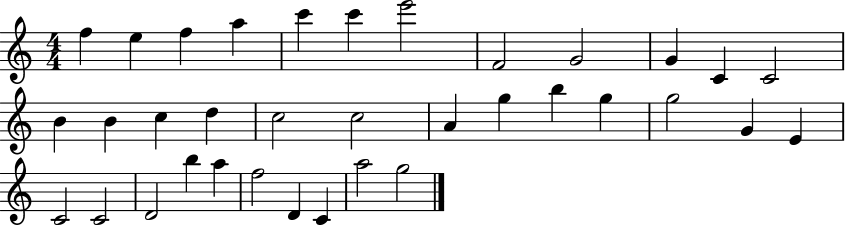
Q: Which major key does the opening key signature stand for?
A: C major